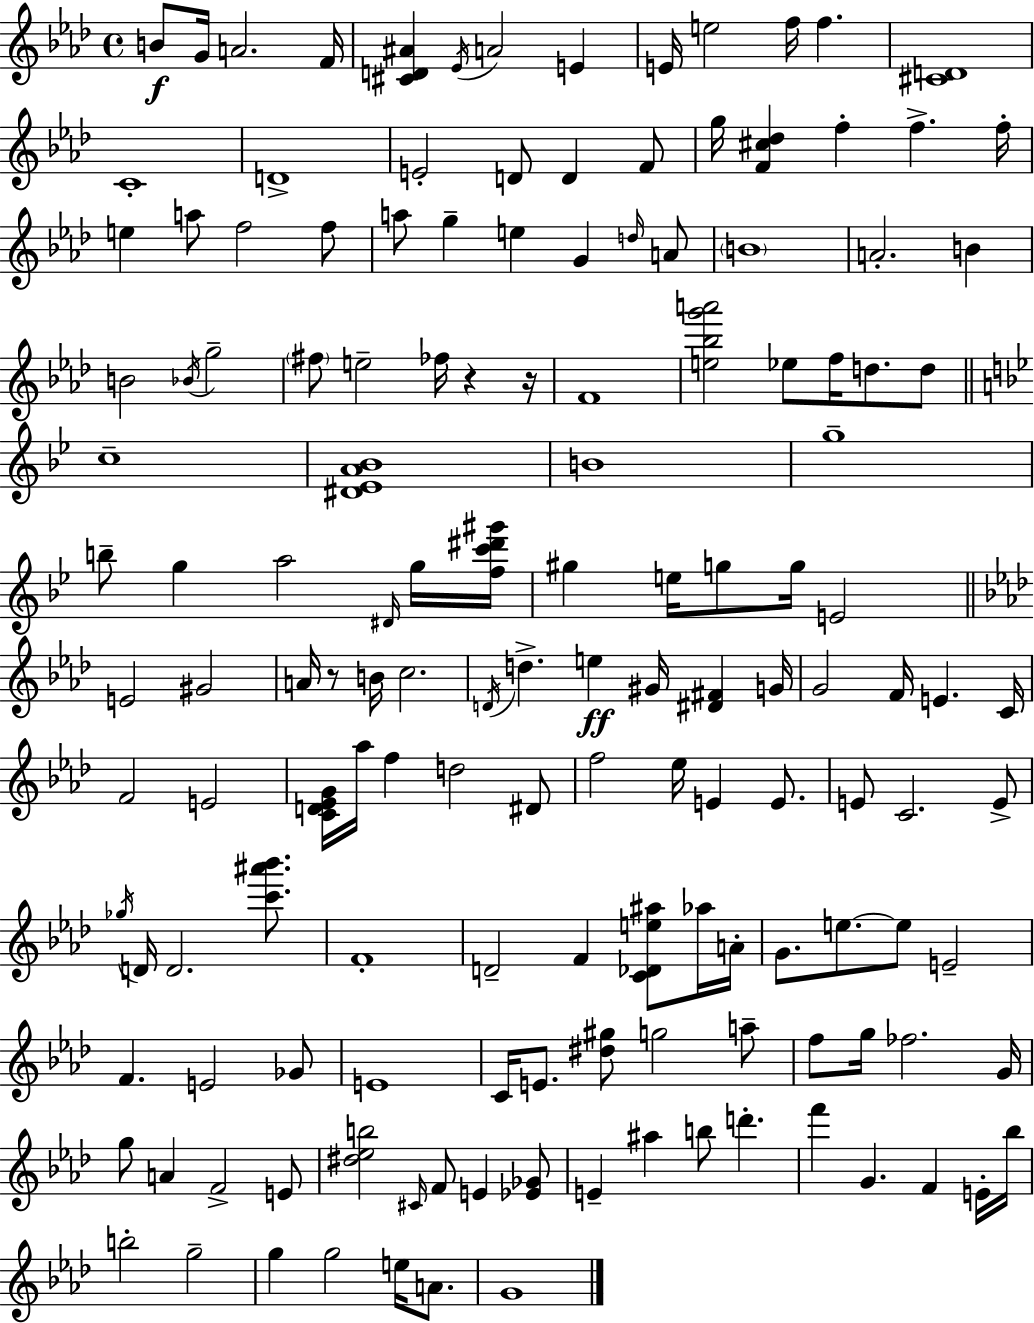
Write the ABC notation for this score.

X:1
T:
M:C
L:1/8
K:Fm
!f!=B G/2 =A6 F/2 | [^C=D^A]2 {/E/2} =A4 =E2 | =E/2 =e4 f/2 f3 | [^C=D]8 |
.C8 | !accent!=D8 | .=E4 =D =D2 F | g/2 [F^cd]2 .f2 !accent!f3 .f/2 |
=e2 =a f4 f | =a !tenuto!g2 =e2 G2 {=d/2} =A | =B8 | .=A6 =B2 |
=B4 {/_B/2} !tenuto!g4 | ^f !tenuto!=e4 _f/2 z2 z/2 | F8 | [=ebg'=a']4 _e f/2 =d3/2 =d ||
K:Bb
!tenuto!c8 | [^DEAB]8 | =B8 | !tenuto!g8 |
!tenuto!=b g2 a4 {^D/2} g/2 [fc'^d'^g']/2 | ^g2 =e/2 =g =g/2 =E4 ||
K:Ab
=E4 ^G4 | =A/2 z =B/2 c6 | {/=D/2} !accent!=d3 !ff!=e2 ^G/2 [^D^F]2 =G/2 | G4 F/2 =E3 C/2 |
F4 =E4 | [C=DEG]/2 a/2 f2 =d4 ^D | f4 e/2 =E2 =E3/2 | =E C6 !accent!=E |
{/_g/2} =D/2 =D6 [c'^a'b']3/2 | .F8 | !tenuto!=D4 F2 [C_D=e^a] _a/2 .=A/2 | G3/2 =e3/2- =e !tenuto!=E4 |
F3 =E4 _G | =E8 | C/2 =E3/2 [^d^g] =g4 !tenuto!=a | f g/2 _f6 G/2 |
g =A2 !accent!F4 =E | [^de=b]4 {^C/2} F =E2 [_E_G] | !tenuto!=E2 ^a2 =b .=d'3 | f'2 G3 F2 .=E/2 b/2 |
.=b4 !tenuto!g4 | g2 g4 =e/2 =A3/2 | G8 |]